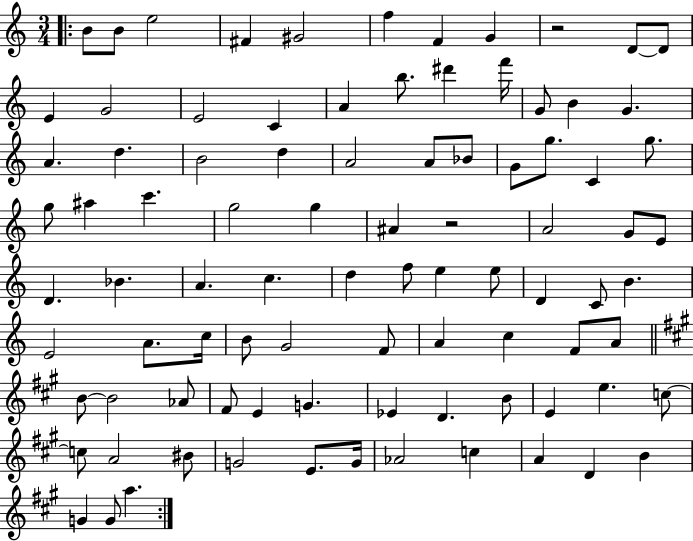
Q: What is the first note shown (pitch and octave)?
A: B4